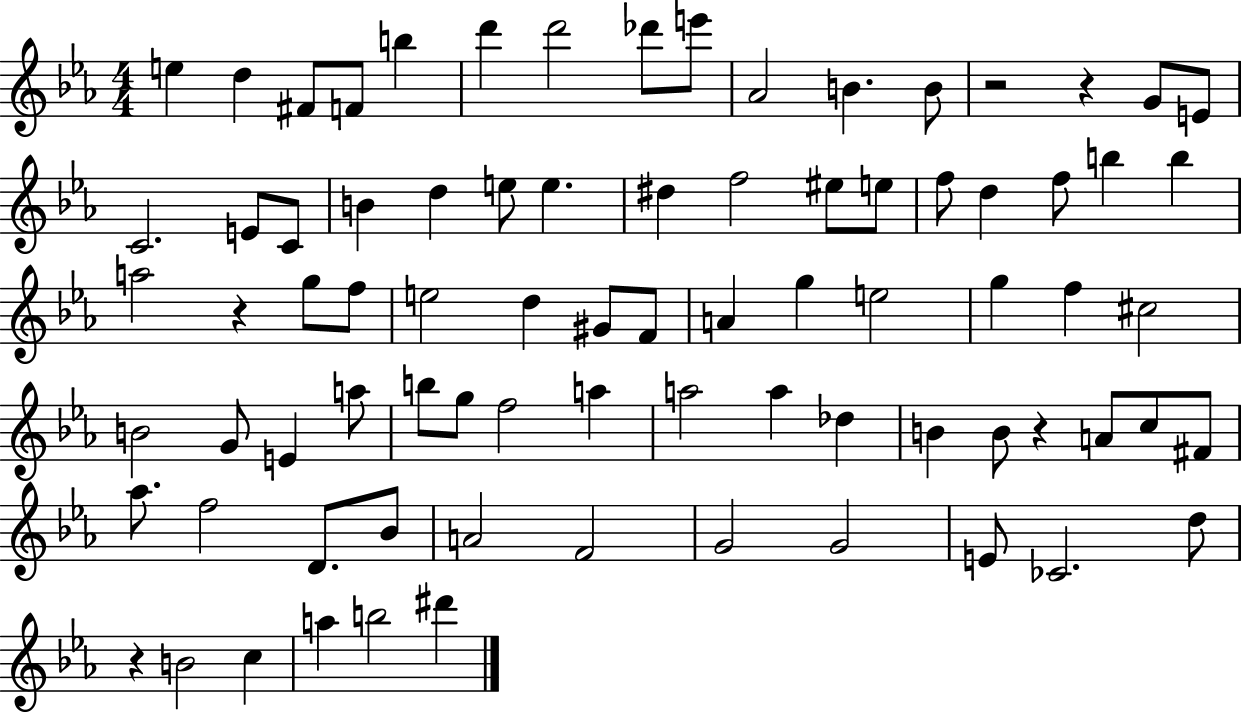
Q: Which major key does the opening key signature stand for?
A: Eb major